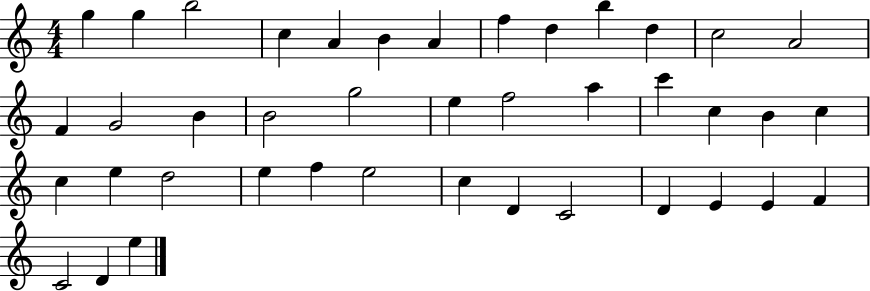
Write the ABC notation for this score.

X:1
T:
M:4/4
L:1/8
K:C
g2 g2 b4 | c2 A2 B2 A2 | f2 d2 b2 d2 | c4 A4 |
F2 G4 B2 | B4 g4 | e2 f4 a2 | c'2 c2 B2 c2 |
c2 e2 d4 | e2 f2 e4 | c2 D2 C4 | D2 E2 E2 F2 |
C4 D2 e2 |]